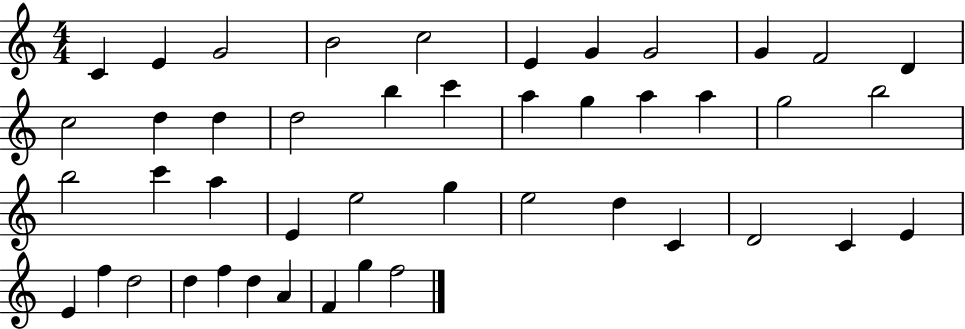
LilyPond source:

{
  \clef treble
  \numericTimeSignature
  \time 4/4
  \key c \major
  c'4 e'4 g'2 | b'2 c''2 | e'4 g'4 g'2 | g'4 f'2 d'4 | \break c''2 d''4 d''4 | d''2 b''4 c'''4 | a''4 g''4 a''4 a''4 | g''2 b''2 | \break b''2 c'''4 a''4 | e'4 e''2 g''4 | e''2 d''4 c'4 | d'2 c'4 e'4 | \break e'4 f''4 d''2 | d''4 f''4 d''4 a'4 | f'4 g''4 f''2 | \bar "|."
}